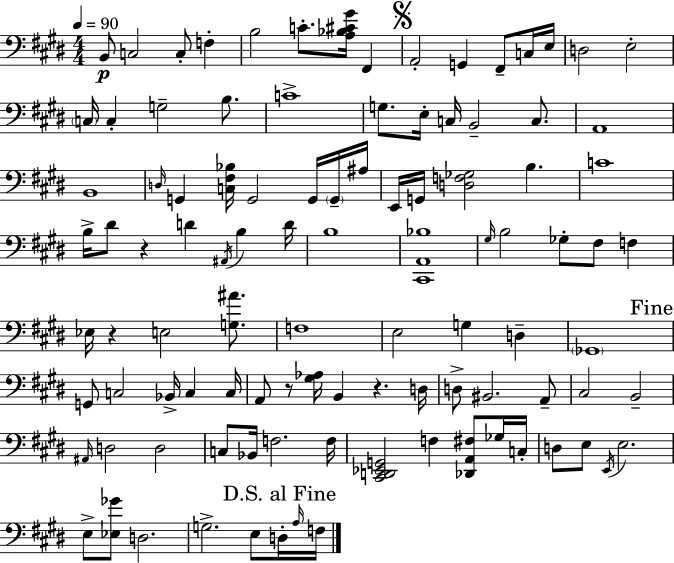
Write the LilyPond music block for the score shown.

{
  \clef bass
  \numericTimeSignature
  \time 4/4
  \key e \major
  \tempo 4 = 90
  b,8\p c2 c8-. f4-. | b2 c'8.-. <a bes cis' gis'>16 fis,4 | \mark \markup { \musicglyph "scripts.segno" } a,2-. g,4 fis,8-- c16 e16 | d2 e2-. | \break \parenthesize c16 c4-. g2-- b8. | c'1-> | g8. e16-. c16 b,2-- c8. | a,1 | \break b,1 | \grace { d16 } g,4 <c fis bes>16 g,2 g,16 \parenthesize g,16-- ais16 | e,16 g,16 <d f ges>2 b4. | c'1 | \break b16-> dis'8 r4 d'4 \acciaccatura { ais,16 } b4 d'16 | b1 | <cis, a, bes>1 | \grace { gis16 } b2 ges8-. fis8 f4 | \break ees16 r4 e2 <g ais'>8. | f1 | e2 g4 d4-- | \parenthesize ges,1 | \break \once \override Score.RehearsalMark.break-visibility = #begin-of-line-invisible \once \override Score.RehearsalMark.self-alignment-X = #RIGHT \mark "Fine" g,8 c2 bes,16-> c4 c16 | a,8 r8 <gis aes>16 b,4 r4. d16 | d8-> bis,2. a,8-- | cis2 b,2-- | \break \grace { ais,16 } d2 d2 | c8 bes,16 f2. f16 | <cis, d, ees, g,>2 f4 <des, a, fis>8 ges16 c16-. | d8 e8 \acciaccatura { e,16 } e2. | \break e8-> <ees ges'>8 d2. | g2.-> e8 d16-. \grace { a16 } f16 | \once \override Score.RehearsalMark.break-visibility = #begin-of-line-invisible \once \override Score.RehearsalMark.self-alignment-X = #RIGHT \mark "D.S. al Fine" \bar "|."
}